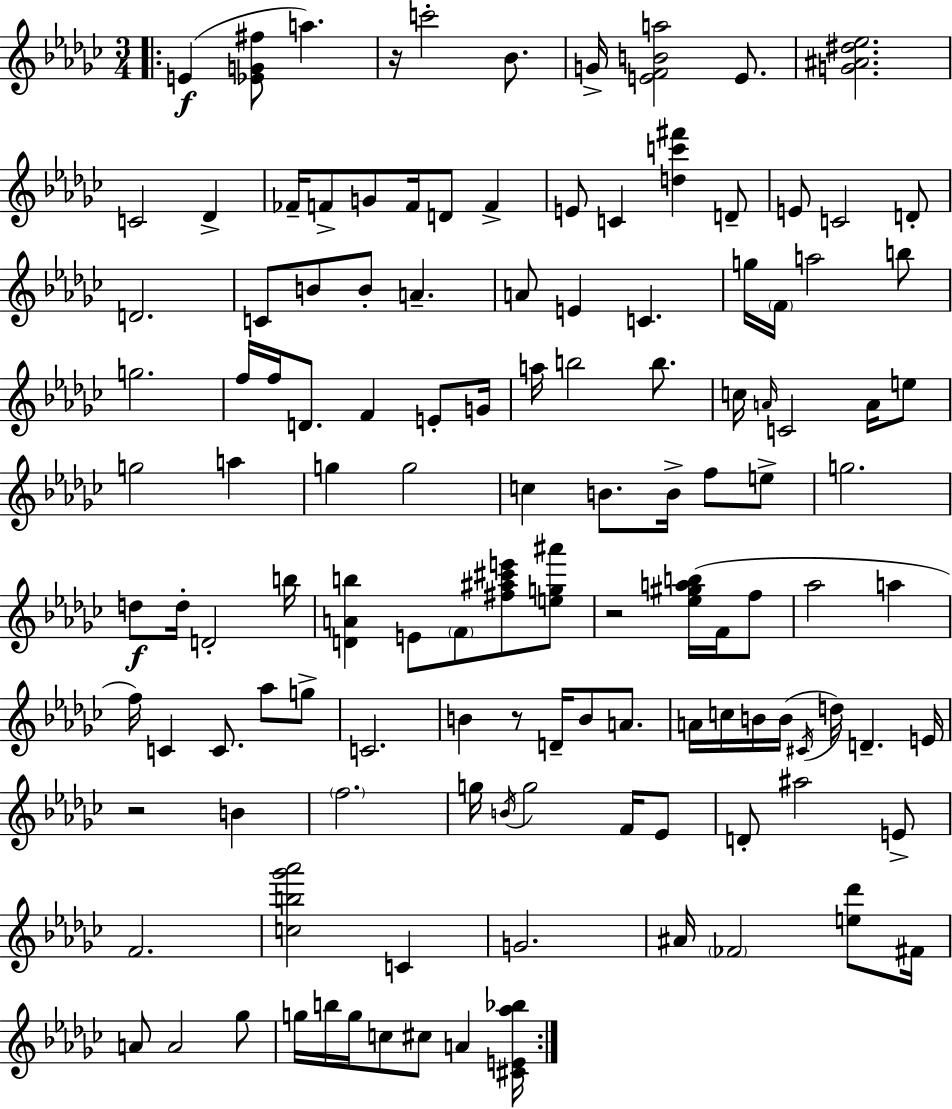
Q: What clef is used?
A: treble